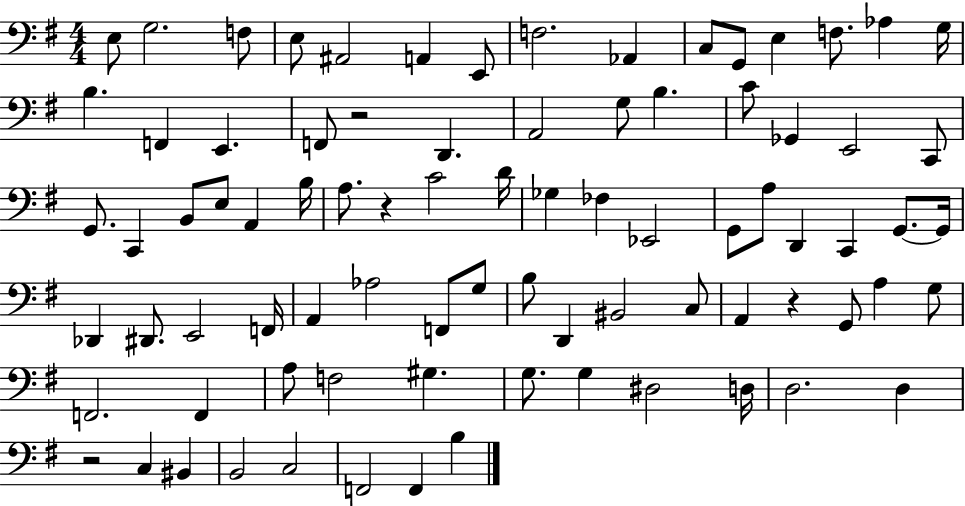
{
  \clef bass
  \numericTimeSignature
  \time 4/4
  \key g \major
  e8 g2. f8 | e8 ais,2 a,4 e,8 | f2. aes,4 | c8 g,8 e4 f8. aes4 g16 | \break b4. f,4 e,4. | f,8 r2 d,4. | a,2 g8 b4. | c'8 ges,4 e,2 c,8 | \break g,8. c,4 b,8 e8 a,4 b16 | a8. r4 c'2 d'16 | ges4 fes4 ees,2 | g,8 a8 d,4 c,4 g,8.~ g,16 | \break des,4 dis,8. e,2 f,16 | a,4 aes2 f,8 g8 | b8 d,4 bis,2 c8 | a,4 r4 g,8 a4 g8 | \break f,2. f,4 | a8 f2 gis4. | g8. g4 dis2 d16 | d2. d4 | \break r2 c4 bis,4 | b,2 c2 | f,2 f,4 b4 | \bar "|."
}